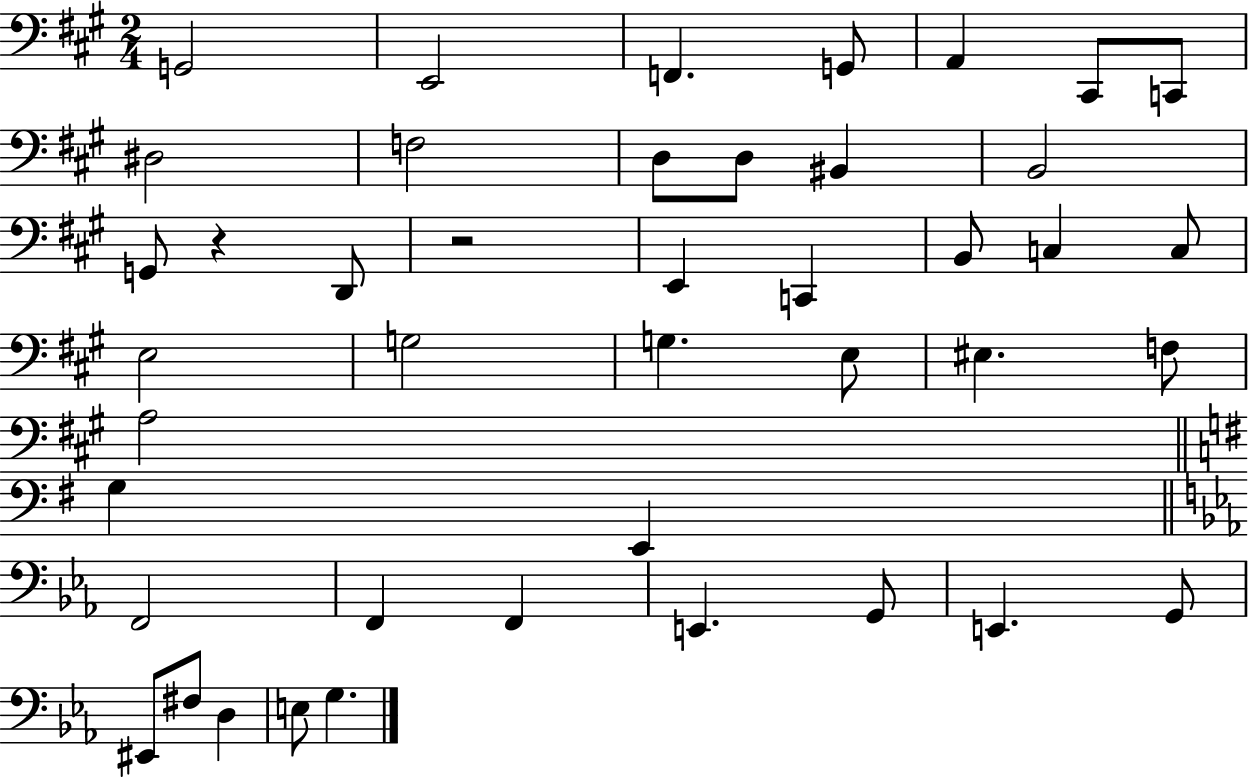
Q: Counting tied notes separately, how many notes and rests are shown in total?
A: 43